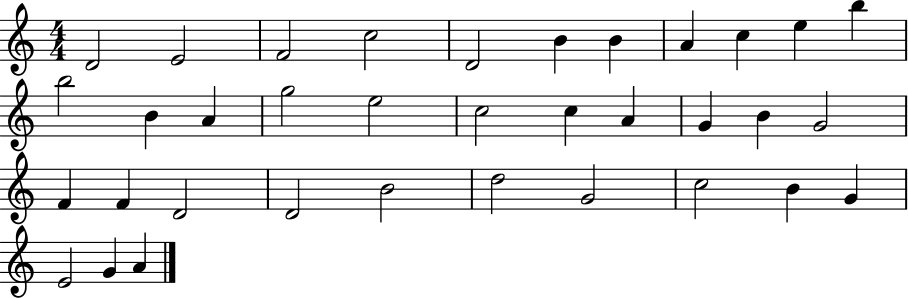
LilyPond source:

{
  \clef treble
  \numericTimeSignature
  \time 4/4
  \key c \major
  d'2 e'2 | f'2 c''2 | d'2 b'4 b'4 | a'4 c''4 e''4 b''4 | \break b''2 b'4 a'4 | g''2 e''2 | c''2 c''4 a'4 | g'4 b'4 g'2 | \break f'4 f'4 d'2 | d'2 b'2 | d''2 g'2 | c''2 b'4 g'4 | \break e'2 g'4 a'4 | \bar "|."
}